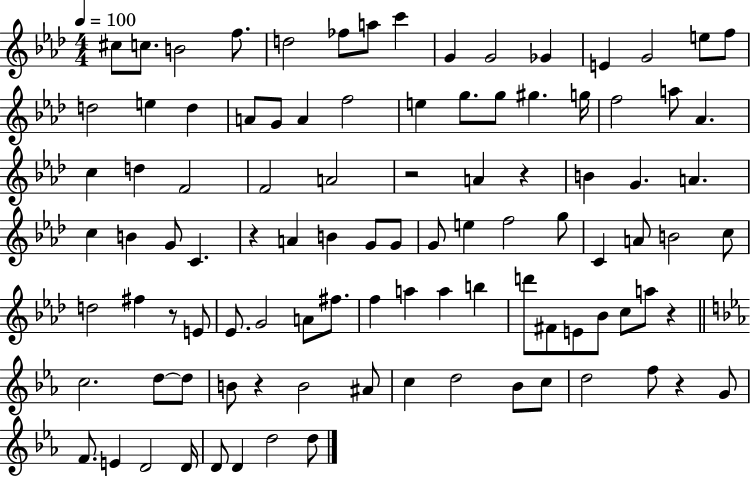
{
  \clef treble
  \numericTimeSignature
  \time 4/4
  \key aes \major
  \tempo 4 = 100
  cis''8 c''8. b'2 f''8. | d''2 fes''8 a''8 c'''4 | g'4 g'2 ges'4 | e'4 g'2 e''8 f''8 | \break d''2 e''4 d''4 | a'8 g'8 a'4 f''2 | e''4 g''8. g''8 gis''4. g''16 | f''2 a''8 aes'4. | \break c''4 d''4 f'2 | f'2 a'2 | r2 a'4 r4 | b'4 g'4. a'4. | \break c''4 b'4 g'8 c'4. | r4 a'4 b'4 g'8 g'8 | g'8 e''4 f''2 g''8 | c'4 a'8 b'2 c''8 | \break d''2 fis''4 r8 e'8 | ees'8. g'2 a'8 fis''8. | f''4 a''4 a''4 b''4 | d'''8 fis'8 e'8 bes'8 c''8 a''8 r4 | \break \bar "||" \break \key ees \major c''2. d''8~ d''8 | b'8 r4 b'2 ais'8 | c''4 d''2 bes'8 c''8 | d''2 f''8 r4 g'8 | \break f'8. e'4 d'2 d'16 | d'8 d'4 d''2 d''8 | \bar "|."
}